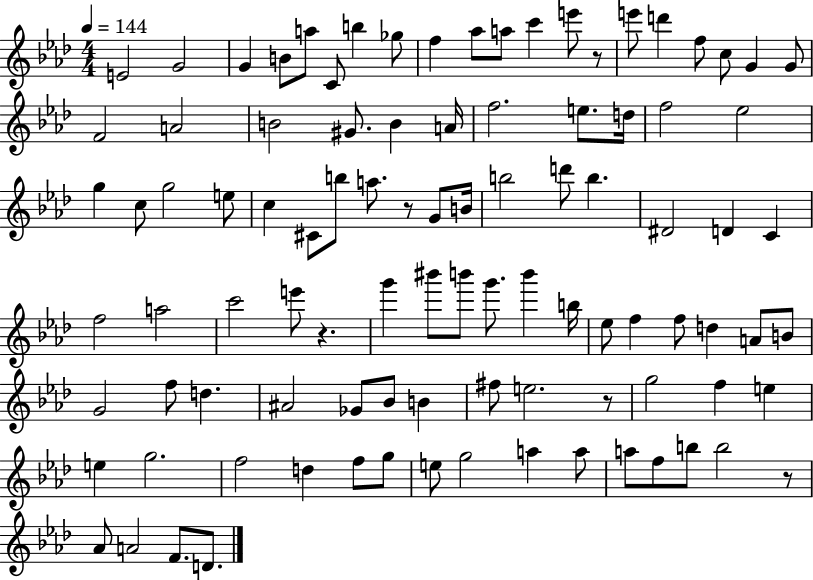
E4/h G4/h G4/q B4/e A5/e C4/e B5/q Gb5/e F5/q Ab5/e A5/e C6/q E6/e R/e E6/e D6/q F5/e C5/e G4/q G4/e F4/h A4/h B4/h G#4/e. B4/q A4/s F5/h. E5/e. D5/s F5/h Eb5/h G5/q C5/e G5/h E5/e C5/q C#4/e B5/e A5/e. R/e G4/e B4/s B5/h D6/e B5/q. D#4/h D4/q C4/q F5/h A5/h C6/h E6/e R/q. G6/q B#6/e B6/e G6/e. B6/q B5/s Eb5/e F5/q F5/e D5/q A4/e B4/e G4/h F5/e D5/q. A#4/h Gb4/e Bb4/e B4/q F#5/e E5/h. R/e G5/h F5/q E5/q E5/q G5/h. F5/h D5/q F5/e G5/e E5/e G5/h A5/q A5/e A5/e F5/e B5/e B5/h R/e Ab4/e A4/h F4/e. D4/e.